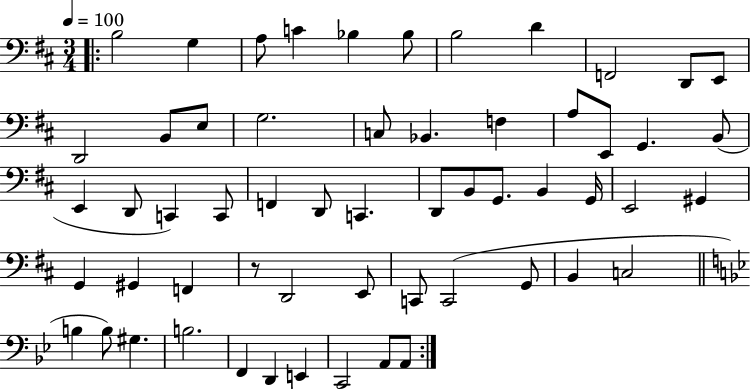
B3/h G3/q A3/e C4/q Bb3/q Bb3/e B3/h D4/q F2/h D2/e E2/e D2/h B2/e E3/e G3/h. C3/e Bb2/q. F3/q A3/e E2/e G2/q. B2/e E2/q D2/e C2/q C2/e F2/q D2/e C2/q. D2/e B2/e G2/e. B2/q G2/s E2/h G#2/q G2/q G#2/q F2/q R/e D2/h E2/e C2/e C2/h G2/e B2/q C3/h B3/q B3/e G#3/q. B3/h. F2/q D2/q E2/q C2/h A2/e A2/e